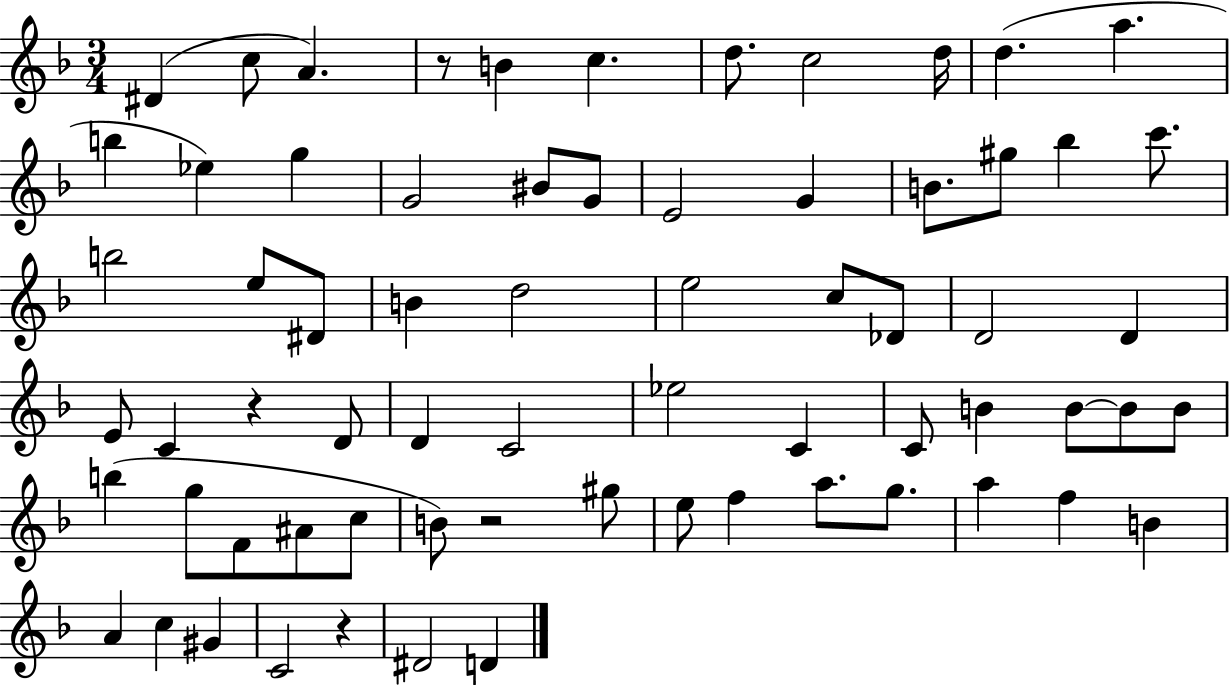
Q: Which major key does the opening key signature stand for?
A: F major